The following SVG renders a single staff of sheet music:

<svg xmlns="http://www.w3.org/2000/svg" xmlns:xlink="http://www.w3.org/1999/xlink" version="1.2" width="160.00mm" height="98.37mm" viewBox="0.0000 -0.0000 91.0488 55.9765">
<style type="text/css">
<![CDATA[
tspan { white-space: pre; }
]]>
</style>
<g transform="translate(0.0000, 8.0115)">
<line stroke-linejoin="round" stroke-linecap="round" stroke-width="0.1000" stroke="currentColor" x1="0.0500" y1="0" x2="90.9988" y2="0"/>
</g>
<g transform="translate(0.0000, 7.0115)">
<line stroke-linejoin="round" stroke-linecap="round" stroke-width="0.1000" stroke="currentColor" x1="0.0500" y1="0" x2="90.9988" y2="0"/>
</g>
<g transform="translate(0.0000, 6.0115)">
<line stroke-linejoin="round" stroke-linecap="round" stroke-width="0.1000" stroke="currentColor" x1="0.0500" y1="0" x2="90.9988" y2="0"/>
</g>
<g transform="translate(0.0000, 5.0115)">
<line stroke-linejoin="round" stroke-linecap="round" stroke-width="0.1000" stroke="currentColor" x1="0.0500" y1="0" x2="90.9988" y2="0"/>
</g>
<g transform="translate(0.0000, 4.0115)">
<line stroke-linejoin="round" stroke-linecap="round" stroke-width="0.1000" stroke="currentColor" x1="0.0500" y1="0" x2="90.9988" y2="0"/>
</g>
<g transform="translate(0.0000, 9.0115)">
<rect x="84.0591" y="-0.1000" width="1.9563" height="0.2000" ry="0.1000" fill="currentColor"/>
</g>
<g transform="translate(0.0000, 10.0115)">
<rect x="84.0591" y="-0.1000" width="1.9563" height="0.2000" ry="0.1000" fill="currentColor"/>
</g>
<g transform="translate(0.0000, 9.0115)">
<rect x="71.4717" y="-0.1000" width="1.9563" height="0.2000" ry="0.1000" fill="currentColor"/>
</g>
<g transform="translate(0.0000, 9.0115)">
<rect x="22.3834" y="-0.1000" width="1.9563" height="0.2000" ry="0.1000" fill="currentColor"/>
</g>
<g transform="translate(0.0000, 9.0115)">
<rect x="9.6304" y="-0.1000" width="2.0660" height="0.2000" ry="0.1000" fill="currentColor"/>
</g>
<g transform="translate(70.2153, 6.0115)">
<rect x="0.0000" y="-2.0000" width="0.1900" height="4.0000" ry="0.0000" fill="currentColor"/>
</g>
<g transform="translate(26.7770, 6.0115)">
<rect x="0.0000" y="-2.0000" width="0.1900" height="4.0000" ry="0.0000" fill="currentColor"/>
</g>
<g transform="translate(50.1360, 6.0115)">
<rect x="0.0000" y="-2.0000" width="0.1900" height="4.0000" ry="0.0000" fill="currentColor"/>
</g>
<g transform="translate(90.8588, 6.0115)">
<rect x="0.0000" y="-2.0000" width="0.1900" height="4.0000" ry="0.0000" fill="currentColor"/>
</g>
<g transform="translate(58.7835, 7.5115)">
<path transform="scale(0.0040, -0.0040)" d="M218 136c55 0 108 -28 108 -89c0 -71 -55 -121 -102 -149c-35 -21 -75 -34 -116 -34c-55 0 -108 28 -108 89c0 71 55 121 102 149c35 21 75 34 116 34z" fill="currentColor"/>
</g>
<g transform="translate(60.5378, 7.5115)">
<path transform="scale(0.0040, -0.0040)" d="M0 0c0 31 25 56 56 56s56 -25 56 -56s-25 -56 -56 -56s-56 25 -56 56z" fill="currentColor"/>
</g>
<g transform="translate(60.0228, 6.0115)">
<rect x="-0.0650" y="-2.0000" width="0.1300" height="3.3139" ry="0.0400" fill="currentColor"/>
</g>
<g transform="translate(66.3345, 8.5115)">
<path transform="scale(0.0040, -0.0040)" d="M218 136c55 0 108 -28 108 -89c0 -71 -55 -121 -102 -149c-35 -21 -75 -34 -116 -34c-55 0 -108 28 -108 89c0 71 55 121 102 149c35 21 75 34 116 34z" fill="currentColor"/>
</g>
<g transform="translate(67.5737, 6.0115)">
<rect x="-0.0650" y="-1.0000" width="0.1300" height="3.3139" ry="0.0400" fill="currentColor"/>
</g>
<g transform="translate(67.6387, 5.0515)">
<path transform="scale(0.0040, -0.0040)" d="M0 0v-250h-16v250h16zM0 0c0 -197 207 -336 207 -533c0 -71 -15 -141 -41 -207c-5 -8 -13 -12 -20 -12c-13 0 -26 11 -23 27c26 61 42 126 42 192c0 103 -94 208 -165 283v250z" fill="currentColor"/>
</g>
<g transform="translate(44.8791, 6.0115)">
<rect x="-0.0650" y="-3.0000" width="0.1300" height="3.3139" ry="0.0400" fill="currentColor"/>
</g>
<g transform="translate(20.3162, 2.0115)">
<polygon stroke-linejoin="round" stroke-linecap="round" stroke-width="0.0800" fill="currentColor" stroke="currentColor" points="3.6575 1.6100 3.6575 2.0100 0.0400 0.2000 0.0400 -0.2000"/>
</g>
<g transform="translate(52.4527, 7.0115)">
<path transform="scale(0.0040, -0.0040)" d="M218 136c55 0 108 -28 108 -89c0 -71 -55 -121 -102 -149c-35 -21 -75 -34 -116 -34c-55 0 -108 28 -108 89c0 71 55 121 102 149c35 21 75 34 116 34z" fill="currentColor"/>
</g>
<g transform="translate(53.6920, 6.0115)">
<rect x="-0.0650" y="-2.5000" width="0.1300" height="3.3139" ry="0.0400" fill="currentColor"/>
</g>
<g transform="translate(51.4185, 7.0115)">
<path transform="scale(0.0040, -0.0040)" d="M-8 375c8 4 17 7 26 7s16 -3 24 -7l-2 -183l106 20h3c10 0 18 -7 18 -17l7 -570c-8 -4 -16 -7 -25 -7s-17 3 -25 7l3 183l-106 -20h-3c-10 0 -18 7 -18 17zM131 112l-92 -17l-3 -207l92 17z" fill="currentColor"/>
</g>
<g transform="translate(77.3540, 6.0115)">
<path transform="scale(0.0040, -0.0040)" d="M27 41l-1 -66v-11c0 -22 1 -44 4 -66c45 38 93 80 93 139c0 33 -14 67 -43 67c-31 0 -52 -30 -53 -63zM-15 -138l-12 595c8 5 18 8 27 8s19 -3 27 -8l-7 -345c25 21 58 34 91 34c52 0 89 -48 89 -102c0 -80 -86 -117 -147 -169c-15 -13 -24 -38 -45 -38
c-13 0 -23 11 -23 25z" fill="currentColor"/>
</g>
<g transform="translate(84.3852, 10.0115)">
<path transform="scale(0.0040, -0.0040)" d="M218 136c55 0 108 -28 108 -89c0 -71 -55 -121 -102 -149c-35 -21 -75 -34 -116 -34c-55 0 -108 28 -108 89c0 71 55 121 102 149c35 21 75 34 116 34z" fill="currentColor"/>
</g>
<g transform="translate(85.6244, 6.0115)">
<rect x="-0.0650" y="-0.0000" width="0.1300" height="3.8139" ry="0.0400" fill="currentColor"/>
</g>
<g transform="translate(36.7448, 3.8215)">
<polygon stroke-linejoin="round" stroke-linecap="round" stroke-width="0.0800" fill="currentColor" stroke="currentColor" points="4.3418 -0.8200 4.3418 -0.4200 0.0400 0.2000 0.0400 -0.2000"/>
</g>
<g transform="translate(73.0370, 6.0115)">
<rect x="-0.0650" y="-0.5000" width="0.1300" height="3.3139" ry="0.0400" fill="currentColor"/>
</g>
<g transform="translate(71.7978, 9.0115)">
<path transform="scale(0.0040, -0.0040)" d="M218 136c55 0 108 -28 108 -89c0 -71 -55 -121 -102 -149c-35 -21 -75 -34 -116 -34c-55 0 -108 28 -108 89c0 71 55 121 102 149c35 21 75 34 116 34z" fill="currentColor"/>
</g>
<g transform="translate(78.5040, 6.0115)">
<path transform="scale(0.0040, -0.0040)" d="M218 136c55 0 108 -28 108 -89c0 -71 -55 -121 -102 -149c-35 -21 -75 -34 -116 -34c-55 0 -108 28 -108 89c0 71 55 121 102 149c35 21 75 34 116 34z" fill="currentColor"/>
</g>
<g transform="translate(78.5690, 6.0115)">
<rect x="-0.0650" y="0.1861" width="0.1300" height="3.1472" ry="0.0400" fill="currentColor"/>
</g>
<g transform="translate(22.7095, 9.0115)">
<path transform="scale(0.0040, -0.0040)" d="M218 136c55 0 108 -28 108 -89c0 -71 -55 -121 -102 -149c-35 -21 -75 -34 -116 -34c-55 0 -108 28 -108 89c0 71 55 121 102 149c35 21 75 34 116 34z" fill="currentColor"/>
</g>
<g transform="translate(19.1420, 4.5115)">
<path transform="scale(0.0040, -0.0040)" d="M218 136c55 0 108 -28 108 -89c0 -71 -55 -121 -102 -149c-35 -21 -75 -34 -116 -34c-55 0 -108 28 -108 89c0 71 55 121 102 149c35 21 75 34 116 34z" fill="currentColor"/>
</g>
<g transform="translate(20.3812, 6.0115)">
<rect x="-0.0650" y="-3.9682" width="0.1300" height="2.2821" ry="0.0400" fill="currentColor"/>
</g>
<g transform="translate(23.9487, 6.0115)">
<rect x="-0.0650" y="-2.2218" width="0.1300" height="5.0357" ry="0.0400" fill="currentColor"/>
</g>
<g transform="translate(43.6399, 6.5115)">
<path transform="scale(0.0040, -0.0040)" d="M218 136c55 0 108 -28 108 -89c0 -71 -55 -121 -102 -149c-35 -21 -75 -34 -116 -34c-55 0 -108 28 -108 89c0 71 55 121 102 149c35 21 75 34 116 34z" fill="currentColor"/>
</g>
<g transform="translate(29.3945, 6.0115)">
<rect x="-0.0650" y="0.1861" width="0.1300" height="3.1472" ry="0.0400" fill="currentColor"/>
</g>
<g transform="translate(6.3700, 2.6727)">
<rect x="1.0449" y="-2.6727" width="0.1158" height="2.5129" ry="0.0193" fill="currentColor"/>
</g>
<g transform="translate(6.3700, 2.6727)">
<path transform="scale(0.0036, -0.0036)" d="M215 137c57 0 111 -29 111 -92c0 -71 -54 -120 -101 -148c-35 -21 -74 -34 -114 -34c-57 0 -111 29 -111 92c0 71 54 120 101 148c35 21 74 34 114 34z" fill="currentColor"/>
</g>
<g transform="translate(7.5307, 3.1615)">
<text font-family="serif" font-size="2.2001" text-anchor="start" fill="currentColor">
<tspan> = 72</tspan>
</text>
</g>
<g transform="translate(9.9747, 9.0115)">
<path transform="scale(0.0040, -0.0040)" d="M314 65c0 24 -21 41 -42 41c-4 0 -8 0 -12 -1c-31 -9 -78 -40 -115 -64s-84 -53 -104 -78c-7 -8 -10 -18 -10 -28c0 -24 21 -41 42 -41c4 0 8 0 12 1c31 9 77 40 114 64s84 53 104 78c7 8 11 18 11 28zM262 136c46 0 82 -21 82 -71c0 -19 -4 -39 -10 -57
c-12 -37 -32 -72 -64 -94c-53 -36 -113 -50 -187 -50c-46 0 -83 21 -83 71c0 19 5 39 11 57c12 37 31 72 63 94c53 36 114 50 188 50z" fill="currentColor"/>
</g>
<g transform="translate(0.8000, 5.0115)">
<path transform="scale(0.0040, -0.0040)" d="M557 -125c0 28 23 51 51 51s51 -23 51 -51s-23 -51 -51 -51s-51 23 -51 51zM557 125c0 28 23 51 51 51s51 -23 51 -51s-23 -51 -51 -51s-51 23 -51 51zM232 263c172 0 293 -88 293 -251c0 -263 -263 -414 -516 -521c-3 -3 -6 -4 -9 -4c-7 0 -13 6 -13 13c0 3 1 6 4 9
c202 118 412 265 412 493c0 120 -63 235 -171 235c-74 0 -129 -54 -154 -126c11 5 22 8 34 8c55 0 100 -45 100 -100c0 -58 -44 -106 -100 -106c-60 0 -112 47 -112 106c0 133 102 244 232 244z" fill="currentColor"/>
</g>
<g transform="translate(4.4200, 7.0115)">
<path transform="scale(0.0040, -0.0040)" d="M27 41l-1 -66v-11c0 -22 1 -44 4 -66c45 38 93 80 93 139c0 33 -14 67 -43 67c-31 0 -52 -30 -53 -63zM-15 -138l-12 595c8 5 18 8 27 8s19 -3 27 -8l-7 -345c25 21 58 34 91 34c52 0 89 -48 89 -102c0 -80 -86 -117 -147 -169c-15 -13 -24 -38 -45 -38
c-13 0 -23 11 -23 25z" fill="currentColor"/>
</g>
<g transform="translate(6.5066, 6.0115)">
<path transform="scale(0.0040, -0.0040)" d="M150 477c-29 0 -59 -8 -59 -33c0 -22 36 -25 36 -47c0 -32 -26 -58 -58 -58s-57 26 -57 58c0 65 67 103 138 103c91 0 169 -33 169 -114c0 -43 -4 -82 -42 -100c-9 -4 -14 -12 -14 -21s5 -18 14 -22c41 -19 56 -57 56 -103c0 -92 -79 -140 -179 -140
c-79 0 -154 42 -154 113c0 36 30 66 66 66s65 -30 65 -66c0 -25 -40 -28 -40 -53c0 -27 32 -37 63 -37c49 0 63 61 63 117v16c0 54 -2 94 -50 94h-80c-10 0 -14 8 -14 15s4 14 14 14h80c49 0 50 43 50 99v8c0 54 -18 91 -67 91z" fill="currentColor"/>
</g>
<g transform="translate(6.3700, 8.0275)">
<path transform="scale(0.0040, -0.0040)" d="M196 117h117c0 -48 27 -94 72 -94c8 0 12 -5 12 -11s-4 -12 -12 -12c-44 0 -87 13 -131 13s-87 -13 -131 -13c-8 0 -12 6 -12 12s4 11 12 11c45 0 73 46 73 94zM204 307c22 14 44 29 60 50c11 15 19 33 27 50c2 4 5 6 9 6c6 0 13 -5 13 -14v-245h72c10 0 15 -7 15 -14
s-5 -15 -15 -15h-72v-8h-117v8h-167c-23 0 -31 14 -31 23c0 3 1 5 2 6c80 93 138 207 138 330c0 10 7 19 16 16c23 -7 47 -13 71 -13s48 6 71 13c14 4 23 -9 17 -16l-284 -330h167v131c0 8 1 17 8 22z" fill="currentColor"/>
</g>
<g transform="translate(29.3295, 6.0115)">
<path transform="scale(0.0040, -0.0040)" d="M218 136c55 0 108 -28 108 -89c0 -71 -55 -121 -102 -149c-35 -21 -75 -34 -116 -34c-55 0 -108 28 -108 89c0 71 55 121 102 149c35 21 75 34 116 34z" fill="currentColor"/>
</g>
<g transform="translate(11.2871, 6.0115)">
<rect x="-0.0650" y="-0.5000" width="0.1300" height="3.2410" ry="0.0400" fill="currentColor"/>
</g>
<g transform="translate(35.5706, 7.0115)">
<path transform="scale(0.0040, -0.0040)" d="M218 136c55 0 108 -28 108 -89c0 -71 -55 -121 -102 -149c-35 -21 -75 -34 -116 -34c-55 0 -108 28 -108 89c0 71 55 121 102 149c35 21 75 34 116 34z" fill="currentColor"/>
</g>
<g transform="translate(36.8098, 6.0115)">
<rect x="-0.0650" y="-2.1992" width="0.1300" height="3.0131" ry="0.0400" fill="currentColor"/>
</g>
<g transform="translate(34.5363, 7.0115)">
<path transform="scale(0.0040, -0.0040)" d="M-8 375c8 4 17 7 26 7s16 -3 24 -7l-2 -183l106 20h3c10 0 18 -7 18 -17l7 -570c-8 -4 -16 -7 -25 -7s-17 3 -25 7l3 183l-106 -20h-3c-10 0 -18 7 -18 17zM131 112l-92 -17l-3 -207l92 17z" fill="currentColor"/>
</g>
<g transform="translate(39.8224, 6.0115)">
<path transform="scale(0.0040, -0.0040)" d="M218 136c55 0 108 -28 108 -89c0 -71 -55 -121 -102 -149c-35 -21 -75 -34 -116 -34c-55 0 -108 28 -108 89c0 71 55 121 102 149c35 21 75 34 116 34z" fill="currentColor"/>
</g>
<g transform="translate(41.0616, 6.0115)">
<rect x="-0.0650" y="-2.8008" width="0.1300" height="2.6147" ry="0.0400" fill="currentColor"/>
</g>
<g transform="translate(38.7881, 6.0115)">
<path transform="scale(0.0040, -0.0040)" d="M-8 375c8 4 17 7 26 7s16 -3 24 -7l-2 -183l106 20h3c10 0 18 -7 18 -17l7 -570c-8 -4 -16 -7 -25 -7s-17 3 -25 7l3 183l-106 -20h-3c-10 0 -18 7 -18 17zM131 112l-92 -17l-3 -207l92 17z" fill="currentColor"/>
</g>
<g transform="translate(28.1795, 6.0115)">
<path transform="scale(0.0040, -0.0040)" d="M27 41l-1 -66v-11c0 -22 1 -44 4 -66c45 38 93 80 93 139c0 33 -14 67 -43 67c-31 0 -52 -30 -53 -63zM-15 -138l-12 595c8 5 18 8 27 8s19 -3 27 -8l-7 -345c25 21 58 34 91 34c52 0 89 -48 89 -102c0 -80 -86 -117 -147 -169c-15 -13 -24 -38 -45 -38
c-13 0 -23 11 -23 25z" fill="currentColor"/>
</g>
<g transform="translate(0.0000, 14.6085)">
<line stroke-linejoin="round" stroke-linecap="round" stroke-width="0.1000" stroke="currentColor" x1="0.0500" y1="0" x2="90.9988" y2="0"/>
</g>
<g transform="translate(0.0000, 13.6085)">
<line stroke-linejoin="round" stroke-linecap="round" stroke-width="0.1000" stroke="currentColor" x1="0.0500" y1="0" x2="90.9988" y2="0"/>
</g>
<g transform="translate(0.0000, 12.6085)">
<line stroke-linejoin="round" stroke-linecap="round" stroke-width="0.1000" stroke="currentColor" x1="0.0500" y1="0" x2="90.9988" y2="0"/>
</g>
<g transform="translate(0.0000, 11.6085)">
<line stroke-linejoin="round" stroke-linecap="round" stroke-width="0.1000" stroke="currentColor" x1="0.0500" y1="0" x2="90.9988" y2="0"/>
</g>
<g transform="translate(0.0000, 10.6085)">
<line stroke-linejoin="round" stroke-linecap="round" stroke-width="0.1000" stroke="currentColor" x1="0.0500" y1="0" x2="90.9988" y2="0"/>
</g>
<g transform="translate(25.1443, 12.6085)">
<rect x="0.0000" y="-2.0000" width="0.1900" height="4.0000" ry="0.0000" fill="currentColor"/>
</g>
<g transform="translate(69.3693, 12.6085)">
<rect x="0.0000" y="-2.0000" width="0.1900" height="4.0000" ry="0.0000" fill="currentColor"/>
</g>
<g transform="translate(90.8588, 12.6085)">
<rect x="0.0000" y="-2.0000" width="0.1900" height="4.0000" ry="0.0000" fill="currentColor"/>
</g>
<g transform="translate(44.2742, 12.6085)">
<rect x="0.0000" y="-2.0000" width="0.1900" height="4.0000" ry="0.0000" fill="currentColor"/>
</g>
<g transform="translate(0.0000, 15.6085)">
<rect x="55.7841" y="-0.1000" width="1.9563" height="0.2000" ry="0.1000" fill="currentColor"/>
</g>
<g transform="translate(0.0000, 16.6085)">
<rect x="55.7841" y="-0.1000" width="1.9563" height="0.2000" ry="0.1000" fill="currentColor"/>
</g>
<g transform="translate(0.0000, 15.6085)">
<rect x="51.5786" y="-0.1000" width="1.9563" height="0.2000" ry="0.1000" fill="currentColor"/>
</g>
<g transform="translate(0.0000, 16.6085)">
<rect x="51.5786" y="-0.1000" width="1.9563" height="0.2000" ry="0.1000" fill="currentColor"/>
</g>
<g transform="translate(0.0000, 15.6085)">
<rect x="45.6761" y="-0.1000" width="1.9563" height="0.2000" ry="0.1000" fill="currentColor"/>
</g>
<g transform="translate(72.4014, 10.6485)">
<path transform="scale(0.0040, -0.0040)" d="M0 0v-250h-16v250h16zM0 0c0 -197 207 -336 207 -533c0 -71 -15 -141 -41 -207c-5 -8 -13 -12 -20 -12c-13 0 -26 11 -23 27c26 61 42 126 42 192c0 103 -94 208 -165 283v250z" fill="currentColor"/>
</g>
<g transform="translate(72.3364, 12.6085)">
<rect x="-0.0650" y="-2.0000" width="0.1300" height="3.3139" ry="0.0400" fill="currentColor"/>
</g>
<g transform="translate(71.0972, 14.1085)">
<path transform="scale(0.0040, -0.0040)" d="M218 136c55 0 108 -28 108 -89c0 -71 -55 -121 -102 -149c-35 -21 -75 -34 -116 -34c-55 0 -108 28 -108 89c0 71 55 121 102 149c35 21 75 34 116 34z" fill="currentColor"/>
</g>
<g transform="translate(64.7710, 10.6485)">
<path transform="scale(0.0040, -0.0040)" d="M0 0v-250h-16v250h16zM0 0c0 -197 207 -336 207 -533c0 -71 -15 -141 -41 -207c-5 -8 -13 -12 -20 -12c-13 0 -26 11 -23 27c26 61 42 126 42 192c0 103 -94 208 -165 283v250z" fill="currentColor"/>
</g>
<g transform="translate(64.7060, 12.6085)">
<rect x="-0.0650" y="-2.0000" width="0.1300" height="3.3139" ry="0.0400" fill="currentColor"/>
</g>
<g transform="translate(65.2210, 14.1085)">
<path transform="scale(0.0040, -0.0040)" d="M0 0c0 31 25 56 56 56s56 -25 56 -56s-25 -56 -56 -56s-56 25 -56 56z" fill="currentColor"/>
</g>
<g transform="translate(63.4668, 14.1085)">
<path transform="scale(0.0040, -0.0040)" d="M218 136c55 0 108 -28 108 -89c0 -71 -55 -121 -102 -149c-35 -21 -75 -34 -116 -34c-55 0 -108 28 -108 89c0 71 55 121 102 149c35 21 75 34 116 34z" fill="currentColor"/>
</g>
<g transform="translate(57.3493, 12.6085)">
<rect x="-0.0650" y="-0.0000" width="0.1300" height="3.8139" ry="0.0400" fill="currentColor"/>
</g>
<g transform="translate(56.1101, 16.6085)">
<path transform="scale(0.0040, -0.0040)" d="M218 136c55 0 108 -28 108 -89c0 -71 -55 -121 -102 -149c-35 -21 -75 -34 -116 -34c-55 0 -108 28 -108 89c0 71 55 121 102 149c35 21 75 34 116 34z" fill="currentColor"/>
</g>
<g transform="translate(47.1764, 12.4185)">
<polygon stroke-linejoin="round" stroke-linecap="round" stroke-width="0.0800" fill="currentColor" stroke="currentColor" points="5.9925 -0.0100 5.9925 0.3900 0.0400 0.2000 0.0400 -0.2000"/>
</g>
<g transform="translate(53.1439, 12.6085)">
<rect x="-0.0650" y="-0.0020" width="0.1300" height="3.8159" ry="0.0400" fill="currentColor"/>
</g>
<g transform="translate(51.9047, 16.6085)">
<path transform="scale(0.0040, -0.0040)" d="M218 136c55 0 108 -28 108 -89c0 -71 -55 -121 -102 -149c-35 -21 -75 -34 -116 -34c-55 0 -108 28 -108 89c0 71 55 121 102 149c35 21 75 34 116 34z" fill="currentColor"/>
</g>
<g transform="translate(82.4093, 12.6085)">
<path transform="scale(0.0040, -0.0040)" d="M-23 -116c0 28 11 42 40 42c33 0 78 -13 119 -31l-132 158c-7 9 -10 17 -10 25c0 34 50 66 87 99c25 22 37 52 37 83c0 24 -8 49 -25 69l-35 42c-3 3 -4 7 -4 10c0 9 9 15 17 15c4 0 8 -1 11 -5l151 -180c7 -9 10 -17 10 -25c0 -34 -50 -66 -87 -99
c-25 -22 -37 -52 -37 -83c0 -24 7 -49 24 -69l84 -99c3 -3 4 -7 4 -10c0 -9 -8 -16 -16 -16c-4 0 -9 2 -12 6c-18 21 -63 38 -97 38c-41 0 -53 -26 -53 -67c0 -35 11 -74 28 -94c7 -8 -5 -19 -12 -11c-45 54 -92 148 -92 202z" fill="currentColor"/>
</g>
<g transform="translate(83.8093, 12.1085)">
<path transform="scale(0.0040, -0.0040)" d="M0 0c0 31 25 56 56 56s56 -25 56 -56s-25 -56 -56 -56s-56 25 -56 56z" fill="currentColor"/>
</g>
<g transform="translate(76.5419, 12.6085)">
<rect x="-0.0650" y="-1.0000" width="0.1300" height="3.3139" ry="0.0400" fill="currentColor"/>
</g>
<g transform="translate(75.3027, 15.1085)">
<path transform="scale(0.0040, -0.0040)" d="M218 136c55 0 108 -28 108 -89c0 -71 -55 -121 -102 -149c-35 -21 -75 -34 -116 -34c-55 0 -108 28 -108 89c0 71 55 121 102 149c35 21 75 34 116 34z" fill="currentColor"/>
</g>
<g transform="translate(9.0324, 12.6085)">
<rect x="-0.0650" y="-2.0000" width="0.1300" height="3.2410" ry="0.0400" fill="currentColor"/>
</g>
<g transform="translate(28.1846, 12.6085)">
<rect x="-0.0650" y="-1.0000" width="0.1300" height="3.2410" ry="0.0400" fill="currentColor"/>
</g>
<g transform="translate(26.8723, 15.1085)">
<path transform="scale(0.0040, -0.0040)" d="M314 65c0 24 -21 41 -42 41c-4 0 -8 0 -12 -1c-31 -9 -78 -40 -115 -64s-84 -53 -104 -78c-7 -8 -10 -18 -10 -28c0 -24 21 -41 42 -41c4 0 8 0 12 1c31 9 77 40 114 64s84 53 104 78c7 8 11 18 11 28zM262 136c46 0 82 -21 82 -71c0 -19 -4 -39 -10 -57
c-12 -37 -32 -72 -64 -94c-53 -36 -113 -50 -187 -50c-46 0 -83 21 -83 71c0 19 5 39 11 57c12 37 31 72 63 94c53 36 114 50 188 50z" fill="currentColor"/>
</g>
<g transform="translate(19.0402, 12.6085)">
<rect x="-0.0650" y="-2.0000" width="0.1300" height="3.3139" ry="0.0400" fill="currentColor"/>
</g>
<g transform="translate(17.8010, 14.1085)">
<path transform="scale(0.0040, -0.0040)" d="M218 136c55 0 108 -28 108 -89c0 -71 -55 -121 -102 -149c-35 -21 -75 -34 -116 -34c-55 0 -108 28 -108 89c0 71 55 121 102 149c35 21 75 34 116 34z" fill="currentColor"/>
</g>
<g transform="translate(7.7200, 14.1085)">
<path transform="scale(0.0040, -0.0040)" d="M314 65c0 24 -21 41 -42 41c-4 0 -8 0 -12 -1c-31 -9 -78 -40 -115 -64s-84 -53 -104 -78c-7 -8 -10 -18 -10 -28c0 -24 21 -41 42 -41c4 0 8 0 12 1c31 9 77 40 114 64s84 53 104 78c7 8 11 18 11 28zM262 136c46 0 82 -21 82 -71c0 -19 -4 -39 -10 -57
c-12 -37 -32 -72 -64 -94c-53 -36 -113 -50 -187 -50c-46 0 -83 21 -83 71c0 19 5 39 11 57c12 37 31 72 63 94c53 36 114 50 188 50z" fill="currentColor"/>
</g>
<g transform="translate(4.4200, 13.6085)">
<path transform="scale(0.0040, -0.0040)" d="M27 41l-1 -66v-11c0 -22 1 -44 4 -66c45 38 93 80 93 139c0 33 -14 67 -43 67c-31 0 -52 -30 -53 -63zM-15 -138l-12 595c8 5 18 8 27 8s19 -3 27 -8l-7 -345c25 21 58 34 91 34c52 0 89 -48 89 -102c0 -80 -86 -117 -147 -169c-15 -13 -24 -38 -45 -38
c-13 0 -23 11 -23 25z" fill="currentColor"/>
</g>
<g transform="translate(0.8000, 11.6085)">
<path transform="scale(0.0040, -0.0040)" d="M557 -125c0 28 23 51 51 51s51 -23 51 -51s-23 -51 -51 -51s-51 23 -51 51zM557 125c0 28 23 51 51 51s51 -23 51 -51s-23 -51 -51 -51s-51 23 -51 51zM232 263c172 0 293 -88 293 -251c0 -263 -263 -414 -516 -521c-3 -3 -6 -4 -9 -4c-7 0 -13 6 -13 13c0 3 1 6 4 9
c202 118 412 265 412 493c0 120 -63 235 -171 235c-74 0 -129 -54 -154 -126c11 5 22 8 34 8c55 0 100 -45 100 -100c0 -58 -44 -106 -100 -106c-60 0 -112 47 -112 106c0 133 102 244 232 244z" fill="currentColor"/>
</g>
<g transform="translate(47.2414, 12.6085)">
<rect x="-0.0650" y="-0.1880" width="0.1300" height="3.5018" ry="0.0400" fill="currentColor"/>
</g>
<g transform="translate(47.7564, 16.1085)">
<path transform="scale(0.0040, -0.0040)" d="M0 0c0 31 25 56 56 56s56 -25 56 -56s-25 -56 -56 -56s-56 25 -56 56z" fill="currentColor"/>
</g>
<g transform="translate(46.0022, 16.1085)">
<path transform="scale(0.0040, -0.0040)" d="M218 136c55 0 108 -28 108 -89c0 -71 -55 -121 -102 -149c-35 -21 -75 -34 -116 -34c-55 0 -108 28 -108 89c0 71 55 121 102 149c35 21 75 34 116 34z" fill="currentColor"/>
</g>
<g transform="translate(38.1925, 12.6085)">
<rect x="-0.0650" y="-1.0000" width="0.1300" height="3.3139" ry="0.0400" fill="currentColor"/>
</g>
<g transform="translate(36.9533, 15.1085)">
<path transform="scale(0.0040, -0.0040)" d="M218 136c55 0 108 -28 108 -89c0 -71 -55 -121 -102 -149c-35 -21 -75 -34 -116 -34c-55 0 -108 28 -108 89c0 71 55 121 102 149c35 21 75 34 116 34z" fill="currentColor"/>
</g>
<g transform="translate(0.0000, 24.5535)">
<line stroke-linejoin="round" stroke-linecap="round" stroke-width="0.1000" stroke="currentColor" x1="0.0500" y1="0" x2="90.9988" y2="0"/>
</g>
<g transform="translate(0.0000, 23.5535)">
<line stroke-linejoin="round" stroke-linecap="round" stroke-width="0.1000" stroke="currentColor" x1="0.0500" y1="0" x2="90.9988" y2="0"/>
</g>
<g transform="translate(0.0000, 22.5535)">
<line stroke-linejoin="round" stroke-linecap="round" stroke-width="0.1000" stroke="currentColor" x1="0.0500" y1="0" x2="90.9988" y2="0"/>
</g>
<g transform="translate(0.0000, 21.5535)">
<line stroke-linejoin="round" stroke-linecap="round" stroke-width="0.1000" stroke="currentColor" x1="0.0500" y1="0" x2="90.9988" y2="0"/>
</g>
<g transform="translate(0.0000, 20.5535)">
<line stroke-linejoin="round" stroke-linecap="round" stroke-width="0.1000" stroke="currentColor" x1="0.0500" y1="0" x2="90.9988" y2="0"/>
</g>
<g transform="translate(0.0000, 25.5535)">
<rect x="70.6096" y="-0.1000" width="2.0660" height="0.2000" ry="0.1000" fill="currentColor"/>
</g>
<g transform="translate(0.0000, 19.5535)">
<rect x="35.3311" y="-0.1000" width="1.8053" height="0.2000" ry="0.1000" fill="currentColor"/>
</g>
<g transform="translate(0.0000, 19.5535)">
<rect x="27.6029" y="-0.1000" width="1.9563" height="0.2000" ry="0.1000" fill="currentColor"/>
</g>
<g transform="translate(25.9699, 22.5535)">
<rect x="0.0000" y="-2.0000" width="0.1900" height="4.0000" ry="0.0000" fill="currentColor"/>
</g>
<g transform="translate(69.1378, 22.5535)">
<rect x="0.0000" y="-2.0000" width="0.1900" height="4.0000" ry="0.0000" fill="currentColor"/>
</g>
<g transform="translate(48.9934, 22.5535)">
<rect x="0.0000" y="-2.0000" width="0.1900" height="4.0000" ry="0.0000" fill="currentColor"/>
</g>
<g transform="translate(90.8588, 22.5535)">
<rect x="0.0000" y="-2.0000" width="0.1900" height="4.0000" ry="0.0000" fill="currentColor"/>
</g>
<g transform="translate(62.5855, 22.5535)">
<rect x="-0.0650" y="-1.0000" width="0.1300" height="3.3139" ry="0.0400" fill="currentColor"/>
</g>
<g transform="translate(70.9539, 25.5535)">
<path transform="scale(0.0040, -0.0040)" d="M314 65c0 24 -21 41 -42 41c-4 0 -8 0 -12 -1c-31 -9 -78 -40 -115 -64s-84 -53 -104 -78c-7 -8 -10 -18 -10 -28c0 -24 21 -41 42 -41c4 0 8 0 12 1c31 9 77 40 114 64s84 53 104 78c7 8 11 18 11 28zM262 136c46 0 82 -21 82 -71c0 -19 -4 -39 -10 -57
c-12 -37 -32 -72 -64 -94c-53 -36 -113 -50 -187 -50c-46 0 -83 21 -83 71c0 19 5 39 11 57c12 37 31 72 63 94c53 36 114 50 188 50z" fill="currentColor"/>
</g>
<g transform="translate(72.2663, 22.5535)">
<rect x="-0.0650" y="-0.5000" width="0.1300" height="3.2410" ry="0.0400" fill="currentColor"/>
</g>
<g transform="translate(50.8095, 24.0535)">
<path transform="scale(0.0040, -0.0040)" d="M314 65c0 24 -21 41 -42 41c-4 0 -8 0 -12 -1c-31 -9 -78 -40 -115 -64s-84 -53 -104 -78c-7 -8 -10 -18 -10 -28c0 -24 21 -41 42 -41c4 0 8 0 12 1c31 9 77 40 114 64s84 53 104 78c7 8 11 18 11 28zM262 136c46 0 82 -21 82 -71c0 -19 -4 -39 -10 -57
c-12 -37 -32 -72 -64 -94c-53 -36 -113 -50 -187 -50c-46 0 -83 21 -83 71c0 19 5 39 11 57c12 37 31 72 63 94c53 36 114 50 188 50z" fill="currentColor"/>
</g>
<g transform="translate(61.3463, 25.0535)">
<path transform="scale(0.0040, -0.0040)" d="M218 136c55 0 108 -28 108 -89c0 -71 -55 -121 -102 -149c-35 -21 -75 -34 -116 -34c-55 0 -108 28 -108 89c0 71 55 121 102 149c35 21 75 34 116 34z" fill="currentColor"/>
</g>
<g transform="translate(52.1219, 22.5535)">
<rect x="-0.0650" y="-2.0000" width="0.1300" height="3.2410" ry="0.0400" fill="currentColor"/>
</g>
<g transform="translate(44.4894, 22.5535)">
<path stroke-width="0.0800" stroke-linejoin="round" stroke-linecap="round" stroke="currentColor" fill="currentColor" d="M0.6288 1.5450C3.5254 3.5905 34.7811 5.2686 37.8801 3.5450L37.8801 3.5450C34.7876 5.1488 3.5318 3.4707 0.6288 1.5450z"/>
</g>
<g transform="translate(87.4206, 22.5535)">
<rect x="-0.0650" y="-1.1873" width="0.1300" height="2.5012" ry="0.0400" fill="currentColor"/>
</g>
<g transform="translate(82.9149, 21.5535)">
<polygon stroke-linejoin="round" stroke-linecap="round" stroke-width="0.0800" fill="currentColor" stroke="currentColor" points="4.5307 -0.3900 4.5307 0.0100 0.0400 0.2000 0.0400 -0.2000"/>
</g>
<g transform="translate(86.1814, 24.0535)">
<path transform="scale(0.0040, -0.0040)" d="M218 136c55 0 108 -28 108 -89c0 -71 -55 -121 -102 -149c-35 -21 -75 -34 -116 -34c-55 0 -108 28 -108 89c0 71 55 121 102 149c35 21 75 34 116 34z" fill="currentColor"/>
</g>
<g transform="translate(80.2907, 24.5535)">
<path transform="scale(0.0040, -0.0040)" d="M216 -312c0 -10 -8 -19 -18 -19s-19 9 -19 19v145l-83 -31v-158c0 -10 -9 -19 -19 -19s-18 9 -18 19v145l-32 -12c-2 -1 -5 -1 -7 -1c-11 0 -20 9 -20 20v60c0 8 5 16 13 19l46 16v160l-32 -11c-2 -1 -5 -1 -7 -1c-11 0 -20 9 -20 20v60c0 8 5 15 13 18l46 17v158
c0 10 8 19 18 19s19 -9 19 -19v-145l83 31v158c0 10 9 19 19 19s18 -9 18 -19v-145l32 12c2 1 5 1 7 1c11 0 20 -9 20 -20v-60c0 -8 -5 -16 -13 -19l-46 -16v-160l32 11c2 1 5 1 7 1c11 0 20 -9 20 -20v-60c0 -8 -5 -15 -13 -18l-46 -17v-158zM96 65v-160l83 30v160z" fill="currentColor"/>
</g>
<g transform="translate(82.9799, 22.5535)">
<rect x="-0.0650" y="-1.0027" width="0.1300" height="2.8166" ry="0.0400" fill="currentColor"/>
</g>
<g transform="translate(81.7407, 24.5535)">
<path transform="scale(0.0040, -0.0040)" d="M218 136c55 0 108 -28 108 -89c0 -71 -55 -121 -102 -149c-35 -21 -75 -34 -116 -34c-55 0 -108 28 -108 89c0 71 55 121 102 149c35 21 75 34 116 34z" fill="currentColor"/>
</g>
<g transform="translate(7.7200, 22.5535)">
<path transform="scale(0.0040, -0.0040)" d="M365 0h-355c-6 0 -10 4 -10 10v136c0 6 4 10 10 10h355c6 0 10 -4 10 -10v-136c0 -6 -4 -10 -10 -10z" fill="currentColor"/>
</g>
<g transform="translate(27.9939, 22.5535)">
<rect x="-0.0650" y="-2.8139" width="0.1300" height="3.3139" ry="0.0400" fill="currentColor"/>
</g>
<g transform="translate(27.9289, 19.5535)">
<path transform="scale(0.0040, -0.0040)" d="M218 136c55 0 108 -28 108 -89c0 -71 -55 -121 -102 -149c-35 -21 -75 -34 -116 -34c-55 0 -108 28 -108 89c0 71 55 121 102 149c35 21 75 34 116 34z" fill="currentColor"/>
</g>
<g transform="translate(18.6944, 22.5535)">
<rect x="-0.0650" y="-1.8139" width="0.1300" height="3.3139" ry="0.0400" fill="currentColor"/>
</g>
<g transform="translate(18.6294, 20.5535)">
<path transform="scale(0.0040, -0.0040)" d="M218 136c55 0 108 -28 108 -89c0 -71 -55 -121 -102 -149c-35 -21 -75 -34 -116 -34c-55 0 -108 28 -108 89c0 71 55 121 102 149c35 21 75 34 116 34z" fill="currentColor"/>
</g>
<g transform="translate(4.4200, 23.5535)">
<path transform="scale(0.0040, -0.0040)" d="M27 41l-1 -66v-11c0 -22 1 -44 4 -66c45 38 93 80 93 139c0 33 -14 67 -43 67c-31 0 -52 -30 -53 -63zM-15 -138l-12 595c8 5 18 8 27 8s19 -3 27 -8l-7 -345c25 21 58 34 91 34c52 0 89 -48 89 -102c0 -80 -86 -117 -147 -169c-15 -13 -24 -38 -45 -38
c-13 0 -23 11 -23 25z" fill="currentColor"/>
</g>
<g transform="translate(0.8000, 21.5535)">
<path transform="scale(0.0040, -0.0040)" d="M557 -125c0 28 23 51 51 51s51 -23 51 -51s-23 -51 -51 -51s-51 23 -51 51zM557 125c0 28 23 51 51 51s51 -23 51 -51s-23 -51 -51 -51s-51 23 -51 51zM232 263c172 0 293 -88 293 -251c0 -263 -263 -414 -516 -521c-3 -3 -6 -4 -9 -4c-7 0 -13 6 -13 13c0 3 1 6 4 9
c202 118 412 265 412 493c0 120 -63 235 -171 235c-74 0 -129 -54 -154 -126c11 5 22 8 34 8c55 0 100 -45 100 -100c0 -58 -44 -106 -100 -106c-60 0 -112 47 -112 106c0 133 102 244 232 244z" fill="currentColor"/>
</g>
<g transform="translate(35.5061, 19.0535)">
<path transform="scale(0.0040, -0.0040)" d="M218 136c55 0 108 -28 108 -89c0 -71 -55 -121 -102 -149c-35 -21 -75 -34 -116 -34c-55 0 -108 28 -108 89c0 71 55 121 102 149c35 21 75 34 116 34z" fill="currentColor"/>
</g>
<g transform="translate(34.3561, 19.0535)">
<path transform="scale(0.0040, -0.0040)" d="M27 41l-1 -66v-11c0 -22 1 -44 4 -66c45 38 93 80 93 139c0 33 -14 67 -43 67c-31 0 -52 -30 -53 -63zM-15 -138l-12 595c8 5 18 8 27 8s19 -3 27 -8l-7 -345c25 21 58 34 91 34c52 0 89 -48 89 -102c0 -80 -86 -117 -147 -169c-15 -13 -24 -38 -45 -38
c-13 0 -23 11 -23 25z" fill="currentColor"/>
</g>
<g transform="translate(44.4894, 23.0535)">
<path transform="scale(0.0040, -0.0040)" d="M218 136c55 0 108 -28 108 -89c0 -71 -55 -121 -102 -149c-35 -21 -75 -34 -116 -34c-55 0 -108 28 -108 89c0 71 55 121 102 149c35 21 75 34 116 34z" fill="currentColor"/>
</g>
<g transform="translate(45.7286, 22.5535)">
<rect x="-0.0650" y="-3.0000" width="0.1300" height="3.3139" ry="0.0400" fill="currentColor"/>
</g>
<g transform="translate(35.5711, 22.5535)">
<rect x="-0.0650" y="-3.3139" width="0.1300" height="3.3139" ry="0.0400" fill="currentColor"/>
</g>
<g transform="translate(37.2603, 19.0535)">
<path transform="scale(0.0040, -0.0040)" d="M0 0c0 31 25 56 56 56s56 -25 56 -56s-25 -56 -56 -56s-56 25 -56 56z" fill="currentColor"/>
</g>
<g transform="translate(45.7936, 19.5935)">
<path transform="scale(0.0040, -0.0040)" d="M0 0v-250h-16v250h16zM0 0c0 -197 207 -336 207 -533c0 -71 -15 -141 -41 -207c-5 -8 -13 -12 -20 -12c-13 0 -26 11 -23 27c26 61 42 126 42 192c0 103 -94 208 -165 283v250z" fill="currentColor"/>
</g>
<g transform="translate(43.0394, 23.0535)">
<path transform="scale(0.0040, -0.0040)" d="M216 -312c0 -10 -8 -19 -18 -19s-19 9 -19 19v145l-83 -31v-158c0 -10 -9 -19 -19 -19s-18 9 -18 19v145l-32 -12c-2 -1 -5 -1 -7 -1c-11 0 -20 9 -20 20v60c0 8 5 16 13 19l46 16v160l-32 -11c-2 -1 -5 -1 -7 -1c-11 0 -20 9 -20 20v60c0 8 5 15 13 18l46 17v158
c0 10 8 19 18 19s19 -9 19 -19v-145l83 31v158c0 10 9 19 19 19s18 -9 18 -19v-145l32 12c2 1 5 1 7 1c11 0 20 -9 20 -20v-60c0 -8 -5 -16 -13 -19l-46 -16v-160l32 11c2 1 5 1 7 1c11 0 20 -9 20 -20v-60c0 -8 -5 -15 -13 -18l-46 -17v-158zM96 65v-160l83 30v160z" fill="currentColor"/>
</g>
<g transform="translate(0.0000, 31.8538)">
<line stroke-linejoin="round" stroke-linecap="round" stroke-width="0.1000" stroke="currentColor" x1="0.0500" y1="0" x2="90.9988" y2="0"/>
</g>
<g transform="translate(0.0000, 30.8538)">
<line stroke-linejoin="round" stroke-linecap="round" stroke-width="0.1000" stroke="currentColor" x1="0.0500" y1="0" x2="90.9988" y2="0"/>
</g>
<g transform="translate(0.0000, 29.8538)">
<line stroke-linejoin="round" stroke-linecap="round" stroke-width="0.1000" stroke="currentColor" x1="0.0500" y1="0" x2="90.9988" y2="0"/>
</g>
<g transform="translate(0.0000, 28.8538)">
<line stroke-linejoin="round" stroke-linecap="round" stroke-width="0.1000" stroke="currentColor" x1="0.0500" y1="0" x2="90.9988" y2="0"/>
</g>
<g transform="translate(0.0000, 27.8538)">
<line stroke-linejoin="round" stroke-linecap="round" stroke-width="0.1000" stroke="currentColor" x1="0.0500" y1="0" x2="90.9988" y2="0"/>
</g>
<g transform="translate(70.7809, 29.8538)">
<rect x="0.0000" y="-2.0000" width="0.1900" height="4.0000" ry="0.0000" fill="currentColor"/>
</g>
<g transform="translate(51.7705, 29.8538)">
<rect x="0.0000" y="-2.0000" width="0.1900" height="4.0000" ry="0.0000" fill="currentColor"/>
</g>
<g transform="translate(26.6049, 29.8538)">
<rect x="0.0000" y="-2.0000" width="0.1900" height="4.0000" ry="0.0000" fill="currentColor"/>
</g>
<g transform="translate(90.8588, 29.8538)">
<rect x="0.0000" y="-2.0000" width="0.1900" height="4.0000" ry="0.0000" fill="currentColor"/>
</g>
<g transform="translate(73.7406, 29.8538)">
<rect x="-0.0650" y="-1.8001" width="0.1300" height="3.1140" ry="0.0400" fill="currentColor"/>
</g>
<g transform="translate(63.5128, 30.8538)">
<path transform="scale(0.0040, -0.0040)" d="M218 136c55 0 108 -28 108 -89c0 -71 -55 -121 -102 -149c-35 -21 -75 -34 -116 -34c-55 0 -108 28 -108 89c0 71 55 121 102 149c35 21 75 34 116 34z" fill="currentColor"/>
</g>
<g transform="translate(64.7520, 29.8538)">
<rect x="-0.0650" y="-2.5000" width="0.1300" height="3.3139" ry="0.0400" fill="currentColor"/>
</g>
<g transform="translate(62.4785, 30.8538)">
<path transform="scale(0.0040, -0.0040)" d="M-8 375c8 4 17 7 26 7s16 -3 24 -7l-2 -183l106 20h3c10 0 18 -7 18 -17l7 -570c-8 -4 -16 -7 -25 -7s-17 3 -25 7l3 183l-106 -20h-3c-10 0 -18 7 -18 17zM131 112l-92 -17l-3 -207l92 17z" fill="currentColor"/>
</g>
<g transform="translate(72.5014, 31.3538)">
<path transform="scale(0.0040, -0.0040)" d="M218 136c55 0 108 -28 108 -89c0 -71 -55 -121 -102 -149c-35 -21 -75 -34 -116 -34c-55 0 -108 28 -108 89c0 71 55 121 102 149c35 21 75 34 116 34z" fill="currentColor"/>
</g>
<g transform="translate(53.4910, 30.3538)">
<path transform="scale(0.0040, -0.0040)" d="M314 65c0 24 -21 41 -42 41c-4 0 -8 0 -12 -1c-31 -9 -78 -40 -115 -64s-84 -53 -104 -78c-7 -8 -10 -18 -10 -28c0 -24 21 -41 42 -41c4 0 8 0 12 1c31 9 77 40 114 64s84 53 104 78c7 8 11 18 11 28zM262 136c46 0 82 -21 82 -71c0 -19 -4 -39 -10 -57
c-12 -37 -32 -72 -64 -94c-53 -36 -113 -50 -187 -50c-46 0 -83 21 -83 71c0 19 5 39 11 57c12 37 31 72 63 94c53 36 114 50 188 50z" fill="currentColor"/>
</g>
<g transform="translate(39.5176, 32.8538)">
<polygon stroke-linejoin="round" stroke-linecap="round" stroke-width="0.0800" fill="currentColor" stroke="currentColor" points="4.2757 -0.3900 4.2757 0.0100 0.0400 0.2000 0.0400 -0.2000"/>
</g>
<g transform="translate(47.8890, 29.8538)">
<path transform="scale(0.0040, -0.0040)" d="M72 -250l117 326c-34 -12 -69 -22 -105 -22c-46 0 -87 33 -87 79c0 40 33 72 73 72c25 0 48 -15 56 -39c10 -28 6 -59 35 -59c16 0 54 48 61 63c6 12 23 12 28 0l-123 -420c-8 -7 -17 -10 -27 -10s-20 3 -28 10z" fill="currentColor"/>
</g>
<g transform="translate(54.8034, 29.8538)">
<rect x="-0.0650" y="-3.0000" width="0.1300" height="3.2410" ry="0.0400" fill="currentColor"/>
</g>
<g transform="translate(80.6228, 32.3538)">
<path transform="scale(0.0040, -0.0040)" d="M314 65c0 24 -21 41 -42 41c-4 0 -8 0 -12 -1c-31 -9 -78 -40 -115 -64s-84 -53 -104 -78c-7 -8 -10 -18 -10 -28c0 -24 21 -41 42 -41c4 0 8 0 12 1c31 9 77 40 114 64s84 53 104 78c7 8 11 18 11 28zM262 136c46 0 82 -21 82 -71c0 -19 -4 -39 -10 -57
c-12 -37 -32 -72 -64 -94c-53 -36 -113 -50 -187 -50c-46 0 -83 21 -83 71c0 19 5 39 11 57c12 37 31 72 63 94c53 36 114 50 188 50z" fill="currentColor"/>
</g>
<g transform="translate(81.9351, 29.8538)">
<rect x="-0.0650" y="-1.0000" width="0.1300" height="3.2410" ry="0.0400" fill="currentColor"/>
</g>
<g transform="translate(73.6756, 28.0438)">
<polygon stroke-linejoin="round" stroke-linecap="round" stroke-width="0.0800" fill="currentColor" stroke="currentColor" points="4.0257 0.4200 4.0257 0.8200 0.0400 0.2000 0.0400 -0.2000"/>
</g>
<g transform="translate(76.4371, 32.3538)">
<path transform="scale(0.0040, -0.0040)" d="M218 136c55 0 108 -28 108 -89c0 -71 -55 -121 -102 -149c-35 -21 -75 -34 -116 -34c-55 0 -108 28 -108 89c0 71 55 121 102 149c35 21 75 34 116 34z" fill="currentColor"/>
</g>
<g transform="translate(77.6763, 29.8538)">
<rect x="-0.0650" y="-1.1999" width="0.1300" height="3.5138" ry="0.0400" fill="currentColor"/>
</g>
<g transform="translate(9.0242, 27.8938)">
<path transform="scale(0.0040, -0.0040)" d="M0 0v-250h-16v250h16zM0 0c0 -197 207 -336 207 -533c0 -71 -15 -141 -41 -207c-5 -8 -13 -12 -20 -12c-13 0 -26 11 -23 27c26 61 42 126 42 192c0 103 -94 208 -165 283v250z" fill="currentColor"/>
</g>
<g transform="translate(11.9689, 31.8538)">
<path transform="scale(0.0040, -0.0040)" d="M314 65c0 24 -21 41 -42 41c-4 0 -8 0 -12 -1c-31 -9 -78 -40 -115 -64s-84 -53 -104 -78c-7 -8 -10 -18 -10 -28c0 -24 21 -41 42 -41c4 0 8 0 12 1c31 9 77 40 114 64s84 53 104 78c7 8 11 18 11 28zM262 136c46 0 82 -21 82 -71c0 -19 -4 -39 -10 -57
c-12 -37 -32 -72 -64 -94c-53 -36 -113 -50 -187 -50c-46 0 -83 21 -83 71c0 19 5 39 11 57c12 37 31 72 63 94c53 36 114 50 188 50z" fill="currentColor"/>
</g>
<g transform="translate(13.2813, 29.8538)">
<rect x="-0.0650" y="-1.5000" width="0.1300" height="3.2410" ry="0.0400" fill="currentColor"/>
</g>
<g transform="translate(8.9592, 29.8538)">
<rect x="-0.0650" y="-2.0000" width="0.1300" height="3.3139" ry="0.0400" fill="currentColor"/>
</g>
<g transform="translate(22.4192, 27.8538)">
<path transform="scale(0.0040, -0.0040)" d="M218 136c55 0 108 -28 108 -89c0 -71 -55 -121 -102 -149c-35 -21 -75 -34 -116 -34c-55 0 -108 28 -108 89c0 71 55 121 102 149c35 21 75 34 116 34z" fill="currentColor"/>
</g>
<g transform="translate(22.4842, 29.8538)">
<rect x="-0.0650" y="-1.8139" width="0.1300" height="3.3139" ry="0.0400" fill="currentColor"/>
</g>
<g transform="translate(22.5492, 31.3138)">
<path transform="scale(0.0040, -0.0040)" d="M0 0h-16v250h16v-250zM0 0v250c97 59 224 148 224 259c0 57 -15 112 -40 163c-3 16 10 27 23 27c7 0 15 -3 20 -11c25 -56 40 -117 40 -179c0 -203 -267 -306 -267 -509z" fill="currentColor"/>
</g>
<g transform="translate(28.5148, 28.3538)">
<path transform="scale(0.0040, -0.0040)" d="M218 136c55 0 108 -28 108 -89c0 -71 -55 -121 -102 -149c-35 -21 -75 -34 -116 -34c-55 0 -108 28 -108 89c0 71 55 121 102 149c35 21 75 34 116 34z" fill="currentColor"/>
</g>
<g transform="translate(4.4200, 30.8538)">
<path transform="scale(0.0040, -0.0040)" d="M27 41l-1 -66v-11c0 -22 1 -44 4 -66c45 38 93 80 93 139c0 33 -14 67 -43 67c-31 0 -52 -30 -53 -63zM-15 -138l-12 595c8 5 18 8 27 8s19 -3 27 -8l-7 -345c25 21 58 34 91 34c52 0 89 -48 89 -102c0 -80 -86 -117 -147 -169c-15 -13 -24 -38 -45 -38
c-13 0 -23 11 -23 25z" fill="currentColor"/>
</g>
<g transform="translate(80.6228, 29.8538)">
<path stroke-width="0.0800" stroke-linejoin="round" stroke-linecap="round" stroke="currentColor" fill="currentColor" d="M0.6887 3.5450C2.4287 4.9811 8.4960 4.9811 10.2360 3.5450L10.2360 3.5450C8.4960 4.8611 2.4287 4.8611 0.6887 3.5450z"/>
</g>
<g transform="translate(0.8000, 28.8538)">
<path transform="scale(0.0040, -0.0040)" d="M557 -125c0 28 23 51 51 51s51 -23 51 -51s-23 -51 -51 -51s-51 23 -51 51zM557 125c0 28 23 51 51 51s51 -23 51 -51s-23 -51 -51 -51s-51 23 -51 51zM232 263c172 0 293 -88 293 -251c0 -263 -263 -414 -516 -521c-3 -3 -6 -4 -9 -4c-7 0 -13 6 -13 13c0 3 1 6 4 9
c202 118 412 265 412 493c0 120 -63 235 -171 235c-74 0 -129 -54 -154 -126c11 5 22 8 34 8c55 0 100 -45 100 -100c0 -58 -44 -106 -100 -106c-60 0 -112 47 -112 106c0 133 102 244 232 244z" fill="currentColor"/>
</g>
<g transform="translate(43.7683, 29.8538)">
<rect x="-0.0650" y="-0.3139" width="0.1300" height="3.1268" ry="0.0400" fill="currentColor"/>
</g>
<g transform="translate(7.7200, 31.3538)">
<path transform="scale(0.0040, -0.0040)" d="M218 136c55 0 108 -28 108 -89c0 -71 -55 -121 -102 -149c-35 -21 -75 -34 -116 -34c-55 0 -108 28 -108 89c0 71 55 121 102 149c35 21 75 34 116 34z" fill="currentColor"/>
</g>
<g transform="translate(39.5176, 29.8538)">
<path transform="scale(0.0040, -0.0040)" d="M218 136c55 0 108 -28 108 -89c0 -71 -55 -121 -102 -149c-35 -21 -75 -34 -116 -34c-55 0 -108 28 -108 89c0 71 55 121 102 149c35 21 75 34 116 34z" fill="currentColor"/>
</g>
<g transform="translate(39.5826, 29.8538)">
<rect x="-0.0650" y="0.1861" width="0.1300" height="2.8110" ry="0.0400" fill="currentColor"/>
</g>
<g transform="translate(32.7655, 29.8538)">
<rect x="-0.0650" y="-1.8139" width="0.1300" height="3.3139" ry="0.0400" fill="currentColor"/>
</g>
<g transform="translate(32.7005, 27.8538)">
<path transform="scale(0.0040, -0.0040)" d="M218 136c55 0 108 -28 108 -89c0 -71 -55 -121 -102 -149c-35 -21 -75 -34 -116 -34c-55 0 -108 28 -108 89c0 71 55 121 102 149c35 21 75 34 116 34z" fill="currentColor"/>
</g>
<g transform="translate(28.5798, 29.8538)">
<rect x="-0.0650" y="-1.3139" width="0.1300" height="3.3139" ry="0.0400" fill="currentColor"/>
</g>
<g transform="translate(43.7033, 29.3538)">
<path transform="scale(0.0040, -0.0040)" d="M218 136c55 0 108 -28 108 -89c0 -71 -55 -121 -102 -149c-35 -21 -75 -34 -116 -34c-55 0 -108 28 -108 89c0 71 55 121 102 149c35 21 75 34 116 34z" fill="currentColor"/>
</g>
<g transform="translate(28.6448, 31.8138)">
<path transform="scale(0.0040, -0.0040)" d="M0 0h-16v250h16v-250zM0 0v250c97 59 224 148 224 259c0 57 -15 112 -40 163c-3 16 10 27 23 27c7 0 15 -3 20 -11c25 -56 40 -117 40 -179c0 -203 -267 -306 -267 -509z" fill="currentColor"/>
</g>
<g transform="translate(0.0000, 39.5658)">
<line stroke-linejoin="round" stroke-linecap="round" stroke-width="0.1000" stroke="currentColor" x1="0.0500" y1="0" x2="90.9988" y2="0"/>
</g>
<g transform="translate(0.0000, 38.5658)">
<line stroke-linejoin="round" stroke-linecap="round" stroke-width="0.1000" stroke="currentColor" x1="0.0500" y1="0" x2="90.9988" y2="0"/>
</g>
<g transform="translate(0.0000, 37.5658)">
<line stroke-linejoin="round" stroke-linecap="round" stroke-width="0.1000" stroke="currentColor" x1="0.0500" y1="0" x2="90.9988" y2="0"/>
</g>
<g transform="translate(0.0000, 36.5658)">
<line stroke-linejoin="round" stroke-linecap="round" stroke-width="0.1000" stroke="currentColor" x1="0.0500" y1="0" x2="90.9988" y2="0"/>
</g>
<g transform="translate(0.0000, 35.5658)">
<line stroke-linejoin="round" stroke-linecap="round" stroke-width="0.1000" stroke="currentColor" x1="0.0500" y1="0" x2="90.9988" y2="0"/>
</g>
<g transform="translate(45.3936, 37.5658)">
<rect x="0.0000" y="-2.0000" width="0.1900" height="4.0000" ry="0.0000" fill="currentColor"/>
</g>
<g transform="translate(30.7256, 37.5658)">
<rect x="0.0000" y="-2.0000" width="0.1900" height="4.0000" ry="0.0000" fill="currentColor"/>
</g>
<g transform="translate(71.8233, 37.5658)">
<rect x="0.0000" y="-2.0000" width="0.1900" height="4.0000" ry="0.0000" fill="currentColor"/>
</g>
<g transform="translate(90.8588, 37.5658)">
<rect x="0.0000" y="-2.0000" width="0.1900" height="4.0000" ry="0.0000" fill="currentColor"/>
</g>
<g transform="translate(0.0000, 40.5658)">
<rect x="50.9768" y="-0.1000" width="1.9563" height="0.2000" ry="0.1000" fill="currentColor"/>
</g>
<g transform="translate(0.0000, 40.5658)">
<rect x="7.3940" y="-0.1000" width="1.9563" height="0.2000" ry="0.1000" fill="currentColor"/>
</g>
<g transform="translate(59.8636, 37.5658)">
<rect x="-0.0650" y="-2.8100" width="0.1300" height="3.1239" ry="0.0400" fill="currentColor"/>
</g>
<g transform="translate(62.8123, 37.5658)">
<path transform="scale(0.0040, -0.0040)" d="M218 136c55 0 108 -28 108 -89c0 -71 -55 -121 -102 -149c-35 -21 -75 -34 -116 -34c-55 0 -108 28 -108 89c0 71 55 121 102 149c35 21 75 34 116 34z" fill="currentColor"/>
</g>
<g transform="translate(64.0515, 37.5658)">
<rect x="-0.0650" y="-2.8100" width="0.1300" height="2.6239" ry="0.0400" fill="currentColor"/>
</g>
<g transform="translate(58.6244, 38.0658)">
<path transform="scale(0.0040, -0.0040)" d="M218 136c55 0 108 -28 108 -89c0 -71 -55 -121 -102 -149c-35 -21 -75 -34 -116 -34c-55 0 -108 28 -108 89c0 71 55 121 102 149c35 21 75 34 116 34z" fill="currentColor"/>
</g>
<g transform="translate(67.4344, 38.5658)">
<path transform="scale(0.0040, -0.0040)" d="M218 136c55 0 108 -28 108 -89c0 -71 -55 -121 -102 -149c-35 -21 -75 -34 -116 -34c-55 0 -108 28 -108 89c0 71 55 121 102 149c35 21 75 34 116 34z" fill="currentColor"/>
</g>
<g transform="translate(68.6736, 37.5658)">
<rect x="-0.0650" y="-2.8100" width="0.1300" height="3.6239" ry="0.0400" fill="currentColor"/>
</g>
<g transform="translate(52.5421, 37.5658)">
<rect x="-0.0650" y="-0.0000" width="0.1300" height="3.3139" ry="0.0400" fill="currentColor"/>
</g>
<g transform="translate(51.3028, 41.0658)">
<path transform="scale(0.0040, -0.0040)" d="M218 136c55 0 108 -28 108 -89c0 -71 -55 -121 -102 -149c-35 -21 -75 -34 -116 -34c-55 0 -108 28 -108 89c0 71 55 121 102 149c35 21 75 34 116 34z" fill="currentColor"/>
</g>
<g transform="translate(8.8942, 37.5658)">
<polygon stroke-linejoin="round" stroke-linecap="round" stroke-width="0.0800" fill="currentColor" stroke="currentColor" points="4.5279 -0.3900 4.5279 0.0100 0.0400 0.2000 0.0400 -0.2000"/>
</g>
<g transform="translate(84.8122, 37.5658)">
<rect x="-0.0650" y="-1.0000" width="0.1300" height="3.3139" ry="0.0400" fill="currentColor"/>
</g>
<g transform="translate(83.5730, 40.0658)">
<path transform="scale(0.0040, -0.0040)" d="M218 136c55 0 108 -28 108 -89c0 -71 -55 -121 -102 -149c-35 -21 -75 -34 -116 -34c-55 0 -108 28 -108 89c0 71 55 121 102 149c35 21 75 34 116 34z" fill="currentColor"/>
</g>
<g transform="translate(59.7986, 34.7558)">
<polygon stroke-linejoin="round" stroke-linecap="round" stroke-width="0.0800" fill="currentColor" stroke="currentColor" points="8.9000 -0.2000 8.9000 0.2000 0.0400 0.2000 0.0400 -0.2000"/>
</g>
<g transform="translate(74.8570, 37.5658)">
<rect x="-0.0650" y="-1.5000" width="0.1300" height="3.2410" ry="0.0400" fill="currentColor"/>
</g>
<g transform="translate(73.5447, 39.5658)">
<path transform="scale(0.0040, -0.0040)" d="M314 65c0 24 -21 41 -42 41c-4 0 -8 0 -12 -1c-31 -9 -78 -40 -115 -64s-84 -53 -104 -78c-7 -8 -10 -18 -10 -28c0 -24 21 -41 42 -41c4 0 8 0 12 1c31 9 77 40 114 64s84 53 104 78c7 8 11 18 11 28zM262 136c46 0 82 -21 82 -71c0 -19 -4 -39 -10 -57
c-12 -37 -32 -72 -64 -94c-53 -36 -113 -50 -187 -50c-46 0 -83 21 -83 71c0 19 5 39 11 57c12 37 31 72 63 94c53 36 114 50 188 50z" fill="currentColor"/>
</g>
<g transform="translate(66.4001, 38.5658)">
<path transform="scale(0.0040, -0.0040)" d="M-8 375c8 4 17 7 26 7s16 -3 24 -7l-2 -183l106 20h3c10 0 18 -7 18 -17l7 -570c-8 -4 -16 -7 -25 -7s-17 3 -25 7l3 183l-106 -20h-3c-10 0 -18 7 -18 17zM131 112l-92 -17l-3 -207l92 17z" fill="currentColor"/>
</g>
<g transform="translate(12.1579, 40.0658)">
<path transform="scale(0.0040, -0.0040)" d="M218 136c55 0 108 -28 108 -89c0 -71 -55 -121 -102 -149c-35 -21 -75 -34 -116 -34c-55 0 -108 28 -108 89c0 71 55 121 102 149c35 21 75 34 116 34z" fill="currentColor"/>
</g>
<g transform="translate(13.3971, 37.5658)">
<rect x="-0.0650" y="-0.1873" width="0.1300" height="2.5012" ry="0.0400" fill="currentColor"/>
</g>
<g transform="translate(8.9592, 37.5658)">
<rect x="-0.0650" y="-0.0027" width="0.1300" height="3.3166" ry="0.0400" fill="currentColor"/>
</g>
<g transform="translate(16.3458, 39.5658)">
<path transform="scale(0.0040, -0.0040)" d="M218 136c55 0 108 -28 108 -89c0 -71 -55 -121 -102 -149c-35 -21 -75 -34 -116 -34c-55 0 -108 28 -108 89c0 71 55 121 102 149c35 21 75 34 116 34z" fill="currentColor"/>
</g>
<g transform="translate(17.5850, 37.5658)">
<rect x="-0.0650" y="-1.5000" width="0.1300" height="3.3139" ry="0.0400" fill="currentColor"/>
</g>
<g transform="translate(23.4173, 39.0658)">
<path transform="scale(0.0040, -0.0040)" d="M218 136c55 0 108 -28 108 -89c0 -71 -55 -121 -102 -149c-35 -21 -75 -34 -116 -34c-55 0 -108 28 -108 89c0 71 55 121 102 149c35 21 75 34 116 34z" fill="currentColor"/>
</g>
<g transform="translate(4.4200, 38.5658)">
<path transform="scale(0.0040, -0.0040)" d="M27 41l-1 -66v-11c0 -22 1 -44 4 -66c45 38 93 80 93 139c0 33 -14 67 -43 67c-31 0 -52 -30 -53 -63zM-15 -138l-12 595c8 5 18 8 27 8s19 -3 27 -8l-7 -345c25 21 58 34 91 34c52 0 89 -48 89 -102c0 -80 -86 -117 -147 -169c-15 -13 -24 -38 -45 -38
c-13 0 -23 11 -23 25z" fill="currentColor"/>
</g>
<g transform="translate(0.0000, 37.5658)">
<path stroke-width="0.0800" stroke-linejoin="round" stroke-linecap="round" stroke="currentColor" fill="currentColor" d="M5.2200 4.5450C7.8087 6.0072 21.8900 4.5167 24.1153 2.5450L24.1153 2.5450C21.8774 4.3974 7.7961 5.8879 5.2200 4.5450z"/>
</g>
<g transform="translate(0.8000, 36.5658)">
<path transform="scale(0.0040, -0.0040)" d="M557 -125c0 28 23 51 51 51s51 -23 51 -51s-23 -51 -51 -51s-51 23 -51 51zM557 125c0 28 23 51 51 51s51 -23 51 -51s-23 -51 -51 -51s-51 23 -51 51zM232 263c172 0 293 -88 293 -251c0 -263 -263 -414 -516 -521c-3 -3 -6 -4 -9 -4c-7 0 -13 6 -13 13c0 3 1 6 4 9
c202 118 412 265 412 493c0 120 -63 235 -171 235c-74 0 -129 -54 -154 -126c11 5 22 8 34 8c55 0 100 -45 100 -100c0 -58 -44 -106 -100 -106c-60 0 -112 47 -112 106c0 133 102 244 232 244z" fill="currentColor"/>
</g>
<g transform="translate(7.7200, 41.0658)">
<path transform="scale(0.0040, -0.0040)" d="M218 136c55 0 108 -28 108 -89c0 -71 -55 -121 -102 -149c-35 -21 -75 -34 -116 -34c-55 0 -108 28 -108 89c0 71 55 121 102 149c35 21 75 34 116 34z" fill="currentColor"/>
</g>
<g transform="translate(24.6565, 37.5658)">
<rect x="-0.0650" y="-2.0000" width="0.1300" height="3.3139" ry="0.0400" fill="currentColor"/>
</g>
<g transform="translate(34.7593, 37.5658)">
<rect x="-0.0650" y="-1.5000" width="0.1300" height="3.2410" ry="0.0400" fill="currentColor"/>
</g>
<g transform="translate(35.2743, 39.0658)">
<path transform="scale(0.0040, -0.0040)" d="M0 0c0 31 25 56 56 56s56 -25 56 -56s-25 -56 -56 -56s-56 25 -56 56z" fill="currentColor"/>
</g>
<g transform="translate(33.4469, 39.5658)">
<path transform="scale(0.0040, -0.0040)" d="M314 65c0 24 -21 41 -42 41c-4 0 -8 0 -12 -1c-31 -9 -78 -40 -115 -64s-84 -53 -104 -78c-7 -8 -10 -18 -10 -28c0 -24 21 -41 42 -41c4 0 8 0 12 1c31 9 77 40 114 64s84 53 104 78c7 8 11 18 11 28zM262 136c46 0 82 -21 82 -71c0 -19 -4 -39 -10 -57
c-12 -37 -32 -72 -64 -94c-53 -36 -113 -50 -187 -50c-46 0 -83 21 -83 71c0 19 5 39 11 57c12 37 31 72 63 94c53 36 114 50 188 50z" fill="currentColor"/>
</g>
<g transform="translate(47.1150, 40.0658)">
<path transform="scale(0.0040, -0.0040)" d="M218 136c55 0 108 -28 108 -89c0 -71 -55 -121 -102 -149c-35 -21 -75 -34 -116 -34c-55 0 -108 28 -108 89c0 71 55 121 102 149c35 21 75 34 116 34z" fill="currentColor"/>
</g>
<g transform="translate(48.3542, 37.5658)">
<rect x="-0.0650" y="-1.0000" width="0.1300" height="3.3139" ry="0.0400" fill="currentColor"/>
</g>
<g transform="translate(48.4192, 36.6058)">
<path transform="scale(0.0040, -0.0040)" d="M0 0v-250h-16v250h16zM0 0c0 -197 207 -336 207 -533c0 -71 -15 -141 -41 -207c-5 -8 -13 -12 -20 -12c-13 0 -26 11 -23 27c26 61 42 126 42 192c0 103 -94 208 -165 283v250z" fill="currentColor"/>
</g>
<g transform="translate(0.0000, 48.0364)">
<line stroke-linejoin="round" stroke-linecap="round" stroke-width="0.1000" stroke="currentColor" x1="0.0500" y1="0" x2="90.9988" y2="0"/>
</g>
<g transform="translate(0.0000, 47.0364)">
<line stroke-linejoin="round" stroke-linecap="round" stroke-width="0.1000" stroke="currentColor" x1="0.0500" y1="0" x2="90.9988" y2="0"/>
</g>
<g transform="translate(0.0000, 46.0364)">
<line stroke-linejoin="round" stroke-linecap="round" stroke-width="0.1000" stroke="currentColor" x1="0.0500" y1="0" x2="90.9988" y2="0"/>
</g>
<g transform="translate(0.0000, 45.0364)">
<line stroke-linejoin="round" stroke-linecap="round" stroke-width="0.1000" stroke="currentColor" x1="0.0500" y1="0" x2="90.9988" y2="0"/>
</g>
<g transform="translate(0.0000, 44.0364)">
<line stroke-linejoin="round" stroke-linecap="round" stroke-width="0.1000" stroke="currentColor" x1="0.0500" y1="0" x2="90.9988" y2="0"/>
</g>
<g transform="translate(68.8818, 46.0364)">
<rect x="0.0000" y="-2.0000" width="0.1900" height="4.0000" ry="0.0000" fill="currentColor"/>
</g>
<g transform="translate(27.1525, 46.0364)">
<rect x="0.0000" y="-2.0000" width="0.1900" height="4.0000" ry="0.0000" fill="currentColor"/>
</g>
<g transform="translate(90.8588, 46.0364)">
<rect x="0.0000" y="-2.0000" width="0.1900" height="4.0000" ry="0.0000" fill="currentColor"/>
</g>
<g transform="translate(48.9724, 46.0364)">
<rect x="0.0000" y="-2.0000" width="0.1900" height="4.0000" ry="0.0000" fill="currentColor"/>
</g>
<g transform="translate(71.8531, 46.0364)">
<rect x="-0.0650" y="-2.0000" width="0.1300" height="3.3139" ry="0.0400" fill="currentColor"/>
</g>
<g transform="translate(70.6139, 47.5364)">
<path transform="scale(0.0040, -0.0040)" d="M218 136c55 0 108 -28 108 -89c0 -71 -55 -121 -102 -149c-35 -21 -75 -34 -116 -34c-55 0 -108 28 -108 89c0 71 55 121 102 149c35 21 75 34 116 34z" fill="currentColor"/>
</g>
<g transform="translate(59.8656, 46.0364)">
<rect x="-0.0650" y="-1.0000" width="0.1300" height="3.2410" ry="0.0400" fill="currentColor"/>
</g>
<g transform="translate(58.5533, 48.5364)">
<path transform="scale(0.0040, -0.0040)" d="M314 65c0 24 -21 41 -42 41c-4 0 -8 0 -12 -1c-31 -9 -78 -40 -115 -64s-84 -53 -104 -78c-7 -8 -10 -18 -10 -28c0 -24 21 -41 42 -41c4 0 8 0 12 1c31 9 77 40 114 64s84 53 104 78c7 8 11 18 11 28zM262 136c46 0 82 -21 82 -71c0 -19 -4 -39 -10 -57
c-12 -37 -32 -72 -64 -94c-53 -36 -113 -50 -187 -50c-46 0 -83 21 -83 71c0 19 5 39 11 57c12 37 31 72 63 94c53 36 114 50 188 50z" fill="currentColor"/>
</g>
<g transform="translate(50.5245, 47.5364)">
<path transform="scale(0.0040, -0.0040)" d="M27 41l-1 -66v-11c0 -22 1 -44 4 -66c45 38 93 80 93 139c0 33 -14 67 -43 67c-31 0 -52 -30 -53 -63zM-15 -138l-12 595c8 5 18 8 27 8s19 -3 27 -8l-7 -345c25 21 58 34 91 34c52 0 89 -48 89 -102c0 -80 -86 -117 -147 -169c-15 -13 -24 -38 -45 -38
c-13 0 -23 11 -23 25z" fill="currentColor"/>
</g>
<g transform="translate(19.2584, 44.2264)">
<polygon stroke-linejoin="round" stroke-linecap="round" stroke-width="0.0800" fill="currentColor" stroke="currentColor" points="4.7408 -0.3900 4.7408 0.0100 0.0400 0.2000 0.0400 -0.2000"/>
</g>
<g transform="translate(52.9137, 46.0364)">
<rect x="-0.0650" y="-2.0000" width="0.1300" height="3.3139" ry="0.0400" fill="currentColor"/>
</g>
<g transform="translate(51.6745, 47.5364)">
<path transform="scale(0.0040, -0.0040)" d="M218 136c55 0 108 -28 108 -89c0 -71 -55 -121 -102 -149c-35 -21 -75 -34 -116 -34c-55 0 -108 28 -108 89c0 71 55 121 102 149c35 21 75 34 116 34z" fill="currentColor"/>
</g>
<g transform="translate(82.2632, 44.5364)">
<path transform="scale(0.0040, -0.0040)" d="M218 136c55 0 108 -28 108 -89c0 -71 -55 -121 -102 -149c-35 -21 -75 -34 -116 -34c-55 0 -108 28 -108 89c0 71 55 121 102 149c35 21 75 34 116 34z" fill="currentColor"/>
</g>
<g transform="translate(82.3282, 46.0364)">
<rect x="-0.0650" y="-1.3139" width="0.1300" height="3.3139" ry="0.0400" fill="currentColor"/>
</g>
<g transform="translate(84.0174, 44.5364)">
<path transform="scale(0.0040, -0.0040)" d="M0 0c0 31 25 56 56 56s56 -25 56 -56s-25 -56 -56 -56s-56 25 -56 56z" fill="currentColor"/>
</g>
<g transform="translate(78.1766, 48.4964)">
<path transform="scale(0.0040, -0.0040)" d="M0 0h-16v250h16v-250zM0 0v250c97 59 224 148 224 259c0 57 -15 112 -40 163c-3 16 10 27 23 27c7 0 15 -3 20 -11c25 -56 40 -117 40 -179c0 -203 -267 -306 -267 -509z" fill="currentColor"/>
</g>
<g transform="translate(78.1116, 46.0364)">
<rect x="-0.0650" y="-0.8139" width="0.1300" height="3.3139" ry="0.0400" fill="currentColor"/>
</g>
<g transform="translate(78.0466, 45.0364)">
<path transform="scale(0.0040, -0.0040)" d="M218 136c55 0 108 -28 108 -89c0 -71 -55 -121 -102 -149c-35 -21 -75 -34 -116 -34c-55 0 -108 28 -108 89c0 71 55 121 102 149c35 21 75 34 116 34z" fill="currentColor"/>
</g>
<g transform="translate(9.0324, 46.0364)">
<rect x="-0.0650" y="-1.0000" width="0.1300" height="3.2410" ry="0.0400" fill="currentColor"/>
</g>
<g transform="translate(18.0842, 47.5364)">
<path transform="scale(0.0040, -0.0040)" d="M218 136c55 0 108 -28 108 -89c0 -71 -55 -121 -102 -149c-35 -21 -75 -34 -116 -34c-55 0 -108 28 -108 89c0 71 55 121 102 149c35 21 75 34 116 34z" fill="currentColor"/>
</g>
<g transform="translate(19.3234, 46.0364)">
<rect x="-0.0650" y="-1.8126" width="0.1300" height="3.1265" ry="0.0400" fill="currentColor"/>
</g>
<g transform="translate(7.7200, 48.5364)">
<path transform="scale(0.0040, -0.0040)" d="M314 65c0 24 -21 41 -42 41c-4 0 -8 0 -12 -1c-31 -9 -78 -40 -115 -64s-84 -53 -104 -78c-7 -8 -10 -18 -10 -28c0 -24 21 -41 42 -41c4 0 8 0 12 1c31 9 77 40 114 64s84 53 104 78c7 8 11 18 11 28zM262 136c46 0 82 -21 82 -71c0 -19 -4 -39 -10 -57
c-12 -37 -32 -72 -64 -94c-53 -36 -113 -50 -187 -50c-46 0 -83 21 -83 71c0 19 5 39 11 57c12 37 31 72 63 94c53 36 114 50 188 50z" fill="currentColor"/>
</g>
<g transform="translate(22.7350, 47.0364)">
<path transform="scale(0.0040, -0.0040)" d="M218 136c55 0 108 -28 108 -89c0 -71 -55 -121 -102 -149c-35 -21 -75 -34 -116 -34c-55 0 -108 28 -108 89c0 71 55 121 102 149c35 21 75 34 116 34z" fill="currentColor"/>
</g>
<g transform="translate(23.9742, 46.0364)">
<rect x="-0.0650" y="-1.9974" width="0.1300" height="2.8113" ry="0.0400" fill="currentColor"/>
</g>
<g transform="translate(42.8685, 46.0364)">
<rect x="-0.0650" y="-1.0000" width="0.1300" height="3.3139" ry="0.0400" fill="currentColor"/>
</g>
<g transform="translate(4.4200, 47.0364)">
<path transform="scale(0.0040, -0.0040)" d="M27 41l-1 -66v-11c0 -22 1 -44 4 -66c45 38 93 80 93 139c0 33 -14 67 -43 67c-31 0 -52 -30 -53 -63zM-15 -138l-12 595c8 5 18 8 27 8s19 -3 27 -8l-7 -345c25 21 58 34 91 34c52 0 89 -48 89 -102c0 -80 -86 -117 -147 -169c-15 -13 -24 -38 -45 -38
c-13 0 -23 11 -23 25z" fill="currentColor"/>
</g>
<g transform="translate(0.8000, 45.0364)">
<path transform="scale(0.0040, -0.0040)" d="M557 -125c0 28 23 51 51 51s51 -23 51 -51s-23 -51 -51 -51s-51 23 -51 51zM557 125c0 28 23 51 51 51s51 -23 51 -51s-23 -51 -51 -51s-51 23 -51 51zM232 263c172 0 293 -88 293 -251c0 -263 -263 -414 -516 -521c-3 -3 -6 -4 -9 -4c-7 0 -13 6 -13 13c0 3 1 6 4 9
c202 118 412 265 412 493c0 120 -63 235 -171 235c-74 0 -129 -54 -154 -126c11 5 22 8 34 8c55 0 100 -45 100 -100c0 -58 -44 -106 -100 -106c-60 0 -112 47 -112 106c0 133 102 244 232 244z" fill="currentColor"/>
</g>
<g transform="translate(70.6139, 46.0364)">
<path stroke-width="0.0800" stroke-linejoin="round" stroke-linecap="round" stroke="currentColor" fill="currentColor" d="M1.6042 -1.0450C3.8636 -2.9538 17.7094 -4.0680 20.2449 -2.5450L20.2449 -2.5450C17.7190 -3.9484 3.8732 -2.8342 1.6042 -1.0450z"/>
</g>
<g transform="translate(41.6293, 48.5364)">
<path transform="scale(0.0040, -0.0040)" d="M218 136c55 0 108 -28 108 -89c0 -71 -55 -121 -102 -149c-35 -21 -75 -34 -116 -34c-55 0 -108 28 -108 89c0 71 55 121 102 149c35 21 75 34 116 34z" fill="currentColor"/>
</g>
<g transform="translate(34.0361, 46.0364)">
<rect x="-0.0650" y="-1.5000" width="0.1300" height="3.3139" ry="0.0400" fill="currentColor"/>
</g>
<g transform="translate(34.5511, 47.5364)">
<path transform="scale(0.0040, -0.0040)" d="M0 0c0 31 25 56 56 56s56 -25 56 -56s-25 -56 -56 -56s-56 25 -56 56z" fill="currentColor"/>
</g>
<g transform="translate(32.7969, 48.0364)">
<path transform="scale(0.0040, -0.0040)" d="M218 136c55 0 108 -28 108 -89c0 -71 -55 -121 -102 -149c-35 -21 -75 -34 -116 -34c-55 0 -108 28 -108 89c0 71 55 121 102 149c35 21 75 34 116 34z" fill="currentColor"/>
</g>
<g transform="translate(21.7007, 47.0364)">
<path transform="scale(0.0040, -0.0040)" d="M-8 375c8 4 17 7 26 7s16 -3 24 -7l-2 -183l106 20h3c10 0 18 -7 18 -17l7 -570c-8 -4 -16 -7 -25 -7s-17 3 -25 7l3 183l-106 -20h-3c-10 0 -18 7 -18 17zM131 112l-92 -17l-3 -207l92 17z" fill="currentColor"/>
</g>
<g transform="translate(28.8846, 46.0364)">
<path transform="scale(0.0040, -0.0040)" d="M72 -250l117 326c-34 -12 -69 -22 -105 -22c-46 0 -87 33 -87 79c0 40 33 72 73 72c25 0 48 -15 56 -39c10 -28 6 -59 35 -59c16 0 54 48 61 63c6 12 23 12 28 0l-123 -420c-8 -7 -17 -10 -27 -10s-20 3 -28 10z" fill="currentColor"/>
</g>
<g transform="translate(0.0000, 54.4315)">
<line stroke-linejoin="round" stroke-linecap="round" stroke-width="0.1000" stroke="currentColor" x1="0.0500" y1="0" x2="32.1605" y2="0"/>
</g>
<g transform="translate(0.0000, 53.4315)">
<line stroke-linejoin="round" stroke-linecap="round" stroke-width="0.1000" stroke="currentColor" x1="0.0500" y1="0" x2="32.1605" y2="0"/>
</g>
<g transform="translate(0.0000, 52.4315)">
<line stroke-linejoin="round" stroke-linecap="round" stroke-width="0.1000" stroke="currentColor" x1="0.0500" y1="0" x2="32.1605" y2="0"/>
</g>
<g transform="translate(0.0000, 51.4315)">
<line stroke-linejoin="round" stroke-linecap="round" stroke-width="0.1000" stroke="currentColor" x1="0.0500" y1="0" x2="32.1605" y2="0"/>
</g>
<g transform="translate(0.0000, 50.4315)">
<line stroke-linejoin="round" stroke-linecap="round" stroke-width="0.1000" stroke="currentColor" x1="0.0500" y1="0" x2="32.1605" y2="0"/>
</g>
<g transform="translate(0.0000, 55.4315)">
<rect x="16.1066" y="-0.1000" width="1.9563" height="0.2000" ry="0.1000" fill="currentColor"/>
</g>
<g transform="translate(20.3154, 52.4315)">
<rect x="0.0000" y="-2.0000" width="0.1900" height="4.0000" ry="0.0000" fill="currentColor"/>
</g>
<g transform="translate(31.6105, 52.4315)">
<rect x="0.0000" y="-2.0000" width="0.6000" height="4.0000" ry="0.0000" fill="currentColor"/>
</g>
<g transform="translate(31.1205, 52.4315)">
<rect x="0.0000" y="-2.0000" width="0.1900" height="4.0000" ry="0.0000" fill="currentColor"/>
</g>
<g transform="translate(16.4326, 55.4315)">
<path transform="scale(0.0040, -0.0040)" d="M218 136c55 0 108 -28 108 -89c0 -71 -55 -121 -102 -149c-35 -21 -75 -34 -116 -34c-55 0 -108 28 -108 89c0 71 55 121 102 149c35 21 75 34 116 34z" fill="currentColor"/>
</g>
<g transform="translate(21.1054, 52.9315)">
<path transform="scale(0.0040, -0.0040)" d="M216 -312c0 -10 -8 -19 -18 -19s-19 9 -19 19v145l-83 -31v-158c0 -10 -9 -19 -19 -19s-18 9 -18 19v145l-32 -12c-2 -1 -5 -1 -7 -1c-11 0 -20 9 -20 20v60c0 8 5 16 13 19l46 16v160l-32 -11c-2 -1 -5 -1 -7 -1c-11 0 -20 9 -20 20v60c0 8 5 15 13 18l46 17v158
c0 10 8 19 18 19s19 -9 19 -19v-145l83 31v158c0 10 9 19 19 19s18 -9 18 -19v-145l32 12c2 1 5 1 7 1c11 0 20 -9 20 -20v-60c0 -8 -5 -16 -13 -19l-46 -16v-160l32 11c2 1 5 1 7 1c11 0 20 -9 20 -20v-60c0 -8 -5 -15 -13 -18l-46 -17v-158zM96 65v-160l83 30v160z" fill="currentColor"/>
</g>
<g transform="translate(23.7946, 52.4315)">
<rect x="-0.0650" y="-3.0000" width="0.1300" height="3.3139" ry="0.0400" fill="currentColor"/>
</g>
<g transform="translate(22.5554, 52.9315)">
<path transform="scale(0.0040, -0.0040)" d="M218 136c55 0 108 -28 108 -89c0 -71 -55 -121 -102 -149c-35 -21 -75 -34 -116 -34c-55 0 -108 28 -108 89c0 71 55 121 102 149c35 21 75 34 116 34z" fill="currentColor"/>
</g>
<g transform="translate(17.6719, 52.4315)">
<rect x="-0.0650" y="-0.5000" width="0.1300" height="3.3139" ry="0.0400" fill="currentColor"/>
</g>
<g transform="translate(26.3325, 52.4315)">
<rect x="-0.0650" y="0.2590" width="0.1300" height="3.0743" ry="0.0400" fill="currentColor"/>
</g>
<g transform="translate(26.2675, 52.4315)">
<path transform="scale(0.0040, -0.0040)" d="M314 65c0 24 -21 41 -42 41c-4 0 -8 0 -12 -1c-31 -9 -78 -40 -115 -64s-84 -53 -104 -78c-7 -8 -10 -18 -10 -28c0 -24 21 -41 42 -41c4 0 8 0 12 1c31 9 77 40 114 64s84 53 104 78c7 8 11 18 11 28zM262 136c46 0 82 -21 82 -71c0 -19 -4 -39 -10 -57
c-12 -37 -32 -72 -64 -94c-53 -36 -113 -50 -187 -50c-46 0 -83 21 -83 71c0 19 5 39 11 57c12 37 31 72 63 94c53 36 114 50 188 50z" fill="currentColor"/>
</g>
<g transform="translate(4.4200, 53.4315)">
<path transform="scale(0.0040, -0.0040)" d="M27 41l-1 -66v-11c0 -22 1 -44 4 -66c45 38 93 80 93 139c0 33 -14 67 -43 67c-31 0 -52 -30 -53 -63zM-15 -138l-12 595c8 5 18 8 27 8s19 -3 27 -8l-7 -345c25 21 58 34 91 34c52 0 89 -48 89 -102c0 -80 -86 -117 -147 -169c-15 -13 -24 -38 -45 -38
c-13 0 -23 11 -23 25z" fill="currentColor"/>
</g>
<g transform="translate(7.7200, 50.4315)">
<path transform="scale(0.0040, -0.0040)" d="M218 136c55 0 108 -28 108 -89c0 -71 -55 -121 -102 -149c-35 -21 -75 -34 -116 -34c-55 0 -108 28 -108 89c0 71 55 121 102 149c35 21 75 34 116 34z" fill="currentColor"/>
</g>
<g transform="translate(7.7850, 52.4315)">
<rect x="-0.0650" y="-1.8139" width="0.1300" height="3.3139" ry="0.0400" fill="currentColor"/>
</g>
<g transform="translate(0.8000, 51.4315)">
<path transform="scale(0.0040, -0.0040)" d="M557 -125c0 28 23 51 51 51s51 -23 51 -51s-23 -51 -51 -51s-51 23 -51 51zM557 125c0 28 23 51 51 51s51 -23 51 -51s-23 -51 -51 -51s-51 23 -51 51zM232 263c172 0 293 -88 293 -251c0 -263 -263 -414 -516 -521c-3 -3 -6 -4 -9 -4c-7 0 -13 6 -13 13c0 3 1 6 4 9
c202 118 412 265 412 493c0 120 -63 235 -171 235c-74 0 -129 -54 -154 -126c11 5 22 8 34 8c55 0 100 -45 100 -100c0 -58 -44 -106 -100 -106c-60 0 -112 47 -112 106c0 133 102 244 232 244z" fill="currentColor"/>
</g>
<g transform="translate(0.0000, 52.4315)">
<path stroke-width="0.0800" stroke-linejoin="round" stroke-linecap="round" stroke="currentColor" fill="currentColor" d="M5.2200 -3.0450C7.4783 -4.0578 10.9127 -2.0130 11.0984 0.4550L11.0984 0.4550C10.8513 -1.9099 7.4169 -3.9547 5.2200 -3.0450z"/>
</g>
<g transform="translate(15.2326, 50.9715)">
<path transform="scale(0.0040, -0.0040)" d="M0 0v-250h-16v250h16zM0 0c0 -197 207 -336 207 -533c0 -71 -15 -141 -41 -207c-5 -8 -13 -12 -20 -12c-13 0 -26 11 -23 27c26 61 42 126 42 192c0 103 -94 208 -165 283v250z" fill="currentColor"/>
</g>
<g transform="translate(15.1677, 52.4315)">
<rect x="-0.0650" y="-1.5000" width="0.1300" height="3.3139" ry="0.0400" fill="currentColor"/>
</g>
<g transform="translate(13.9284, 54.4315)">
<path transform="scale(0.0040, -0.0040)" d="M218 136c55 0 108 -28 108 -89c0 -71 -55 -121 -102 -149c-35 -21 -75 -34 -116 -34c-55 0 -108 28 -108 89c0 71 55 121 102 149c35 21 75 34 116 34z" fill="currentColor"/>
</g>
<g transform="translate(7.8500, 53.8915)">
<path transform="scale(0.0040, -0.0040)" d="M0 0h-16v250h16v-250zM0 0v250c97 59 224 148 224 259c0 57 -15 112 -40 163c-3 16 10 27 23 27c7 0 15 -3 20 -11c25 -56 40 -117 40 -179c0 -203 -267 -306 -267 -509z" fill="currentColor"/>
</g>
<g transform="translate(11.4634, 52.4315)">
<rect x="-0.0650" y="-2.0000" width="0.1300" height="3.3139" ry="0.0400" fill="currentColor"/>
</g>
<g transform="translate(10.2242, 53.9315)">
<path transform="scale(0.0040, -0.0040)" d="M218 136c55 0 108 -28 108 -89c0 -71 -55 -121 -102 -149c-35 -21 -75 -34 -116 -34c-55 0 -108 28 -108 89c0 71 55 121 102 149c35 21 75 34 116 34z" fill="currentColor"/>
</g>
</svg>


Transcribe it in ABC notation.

X:1
T:
M:3/4
L:1/8
Q:1/4=72
K:F clef=bass
E,,4 G, E,, | _D,2 =B,, =D, C,2 | =B,,2 A,,3 F,, | E,,2 _D,2 C,,2 |
A,,4 A,,2 | F,,4 F,,2 | D,,3/2 C,, C,,2 A,,3/2 | A,, F,,2 z3 |
z4 A,2 | C2 _D3 (^C, | A,,4 F,,2 | E,,4 ^G,,) A,, |
A,, G,,4 A, | G, A,2 D, E, z | C,4 =B,,2 | A,, F,, (F,,4 |
D,, F,, G,,2 A,,2) | G,,6 | F,, D,,2 C, D, =B,, | G,,4 F,,2 |
F,,4 A,, =B,, | z G,,3 F,,2 | _A,,2 F,,4 | (A,,2 F, G,3 |
A, A,,2) G,, E,,2 | ^C,2 D,4 |]